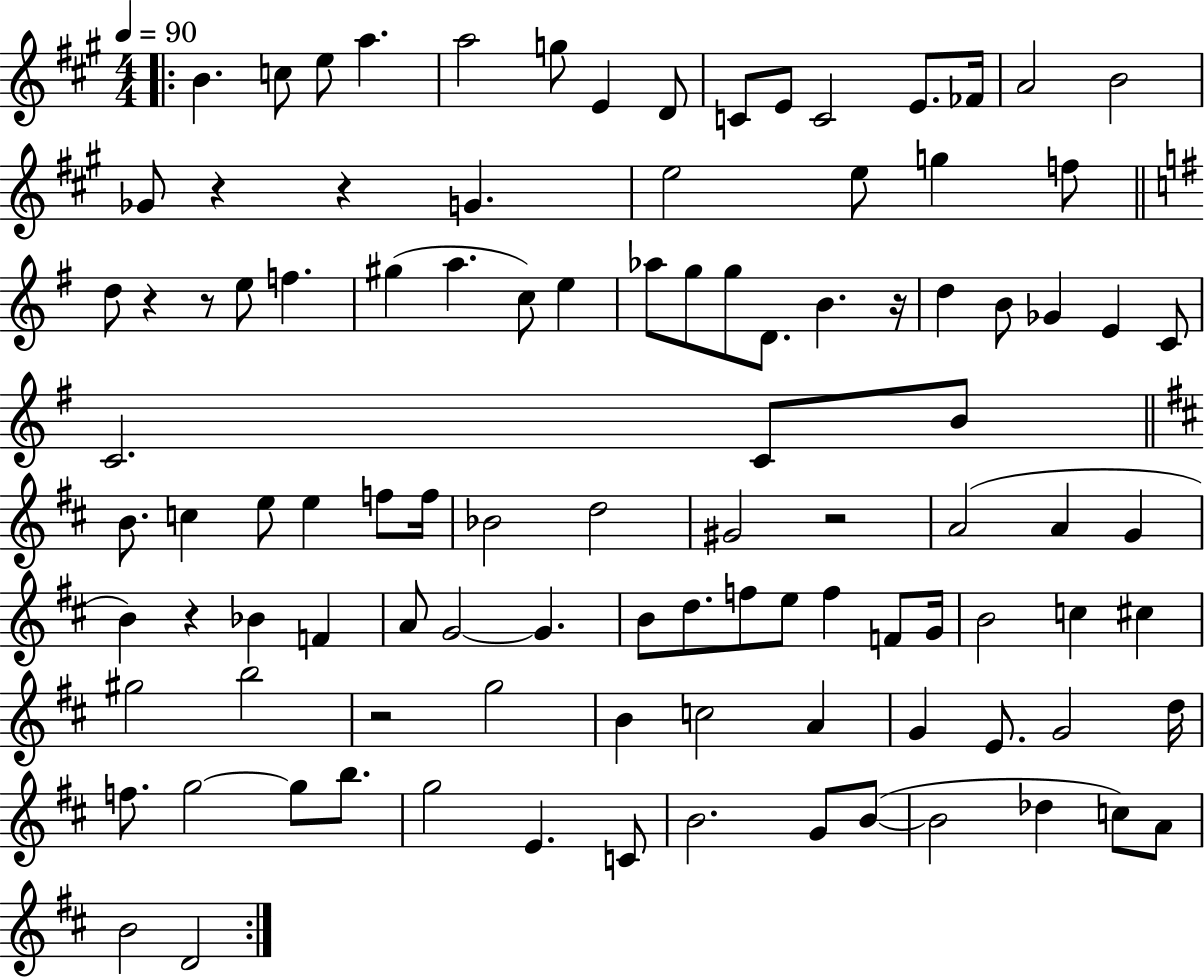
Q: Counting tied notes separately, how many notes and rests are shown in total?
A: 103